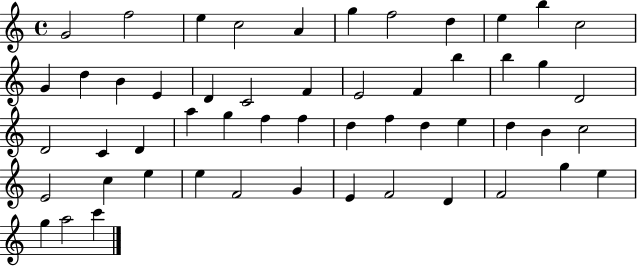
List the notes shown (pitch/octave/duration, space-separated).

G4/h F5/h E5/q C5/h A4/q G5/q F5/h D5/q E5/q B5/q C5/h G4/q D5/q B4/q E4/q D4/q C4/h F4/q E4/h F4/q B5/q B5/q G5/q D4/h D4/h C4/q D4/q A5/q G5/q F5/q F5/q D5/q F5/q D5/q E5/q D5/q B4/q C5/h E4/h C5/q E5/q E5/q F4/h G4/q E4/q F4/h D4/q F4/h G5/q E5/q G5/q A5/h C6/q